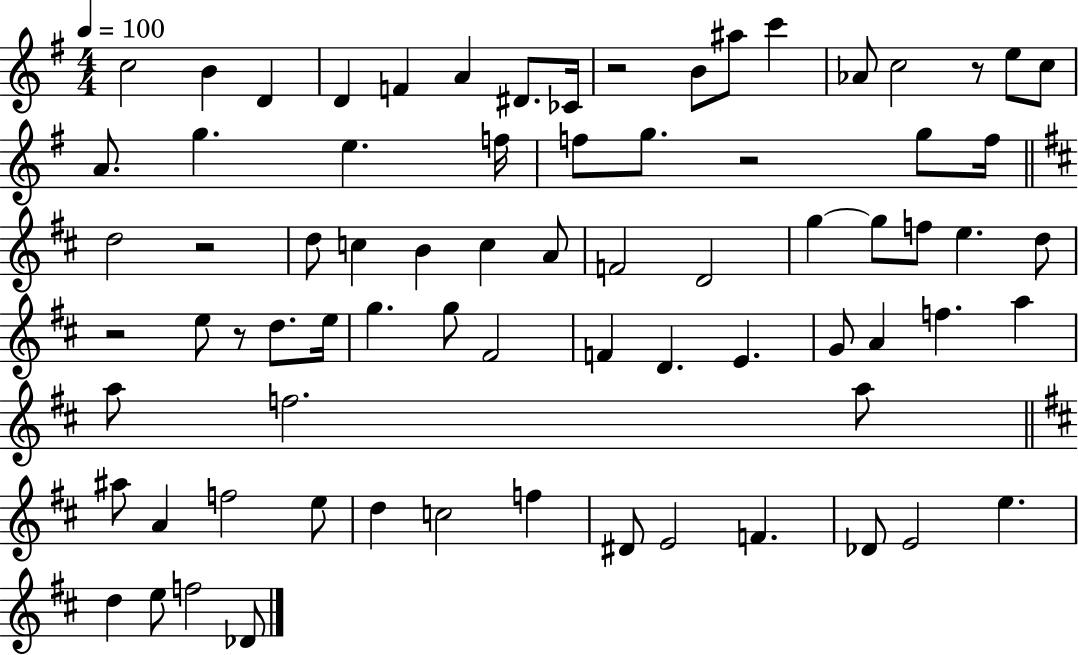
C5/h B4/q D4/q D4/q F4/q A4/q D#4/e. Cb4/s R/h B4/e A#5/e C6/q Ab4/e C5/h R/e E5/e C5/e A4/e. G5/q. E5/q. F5/s F5/e G5/e. R/h G5/e F5/s D5/h R/h D5/e C5/q B4/q C5/q A4/e F4/h D4/h G5/q G5/e F5/e E5/q. D5/e R/h E5/e R/e D5/e. E5/s G5/q. G5/e F#4/h F4/q D4/q. E4/q. G4/e A4/q F5/q. A5/q A5/e F5/h. A5/e A#5/e A4/q F5/h E5/e D5/q C5/h F5/q D#4/e E4/h F4/q. Db4/e E4/h E5/q. D5/q E5/e F5/h Db4/e